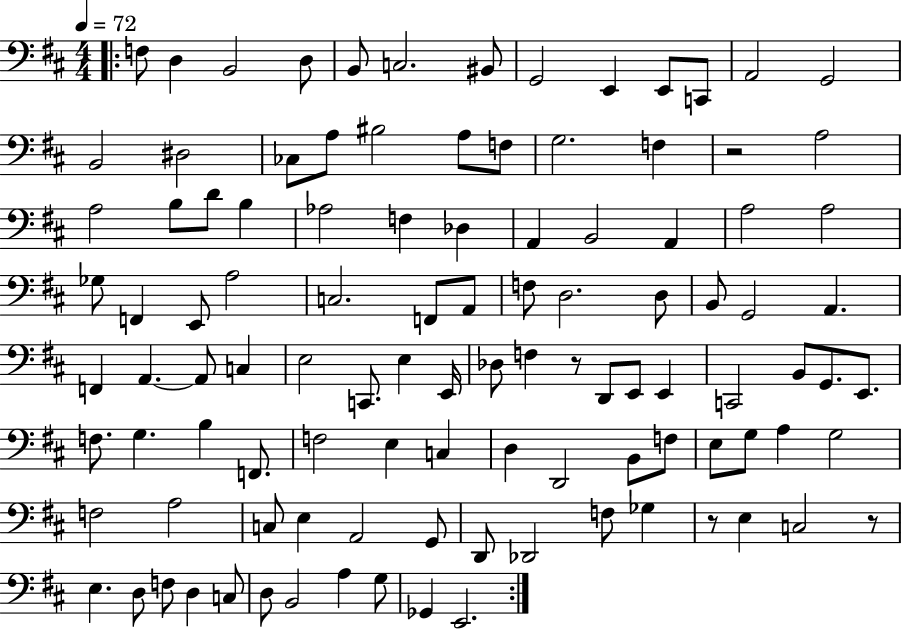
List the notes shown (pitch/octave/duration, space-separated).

F3/e D3/q B2/h D3/e B2/e C3/h. B#2/e G2/h E2/q E2/e C2/e A2/h G2/h B2/h D#3/h Cb3/e A3/e B#3/h A3/e F3/e G3/h. F3/q R/h A3/h A3/h B3/e D4/e B3/q Ab3/h F3/q Db3/q A2/q B2/h A2/q A3/h A3/h Gb3/e F2/q E2/e A3/h C3/h. F2/e A2/e F3/e D3/h. D3/e B2/e G2/h A2/q. F2/q A2/q. A2/e C3/q E3/h C2/e. E3/q E2/s Db3/e F3/q R/e D2/e E2/e E2/q C2/h B2/e G2/e. E2/e. F3/e. G3/q. B3/q F2/e. F3/h E3/q C3/q D3/q D2/h B2/e F3/e E3/e G3/e A3/q G3/h F3/h A3/h C3/e E3/q A2/h G2/e D2/e Db2/h F3/e Gb3/q R/e E3/q C3/h R/e E3/q. D3/e F3/e D3/q C3/e D3/e B2/h A3/q G3/e Gb2/q E2/h.